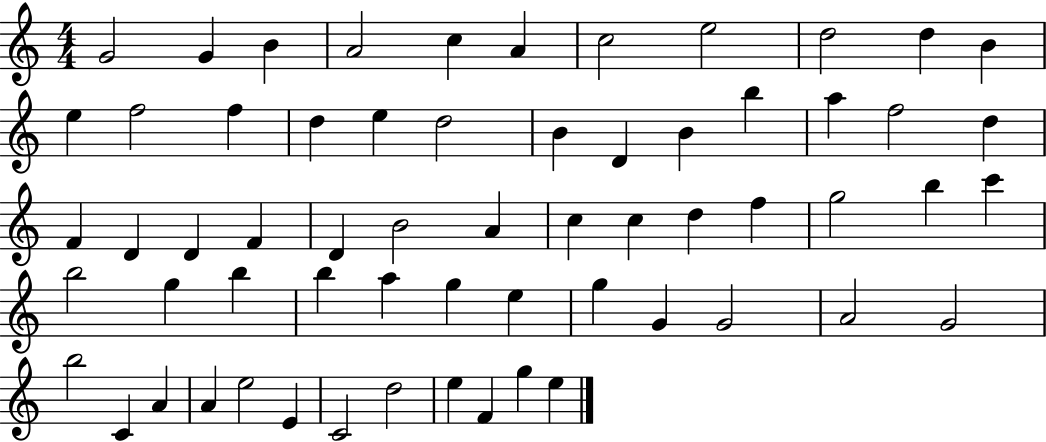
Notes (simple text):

G4/h G4/q B4/q A4/h C5/q A4/q C5/h E5/h D5/h D5/q B4/q E5/q F5/h F5/q D5/q E5/q D5/h B4/q D4/q B4/q B5/q A5/q F5/h D5/q F4/q D4/q D4/q F4/q D4/q B4/h A4/q C5/q C5/q D5/q F5/q G5/h B5/q C6/q B5/h G5/q B5/q B5/q A5/q G5/q E5/q G5/q G4/q G4/h A4/h G4/h B5/h C4/q A4/q A4/q E5/h E4/q C4/h D5/h E5/q F4/q G5/q E5/q